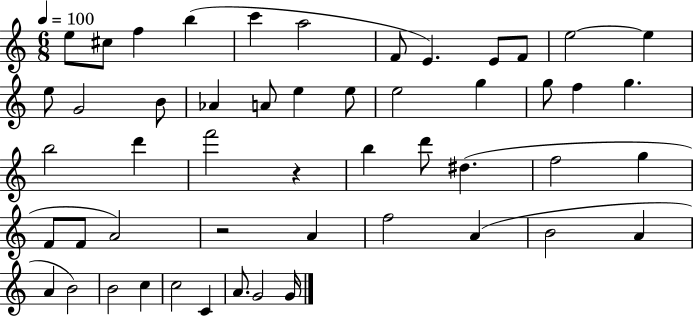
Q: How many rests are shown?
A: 2